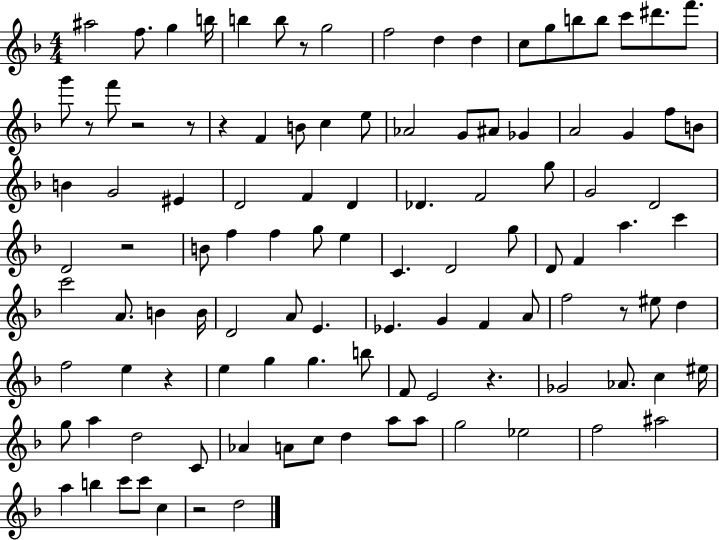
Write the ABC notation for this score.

X:1
T:
M:4/4
L:1/8
K:F
^a4 f3/2 g2 =b/2 | =b2 =b z g4 | f4 d2 d2 | c g =b =b c' ^d'3/2 f'3/2 |
g' z f' z4 z | z2 F2 =B c2 e | _A4 G ^A _G2 | A4 G2 f =B |
=B2 G4 ^E2 | D4 F2 D2 | _D3 F4 g | G4 D4 |
D4 z4 | =B f2 f2 g e2 | C3 D4 g | D F2 a3 c'2 |
c'4 A3/2 =B2 =B/2 | D4 A E3 | _E3 G2 F2 A | f4 z ^e d2 |
f4 e2 z2 | e2 g2 g3 =b | F E4 z3 | _G4 _A3/2 c2 ^e/2 |
g a2 d4 C | _A2 =A c d2 =a =a | g4 _e4 | f4 ^a4 |
a2 =b2 c' c' c2 | z4 d4 |]